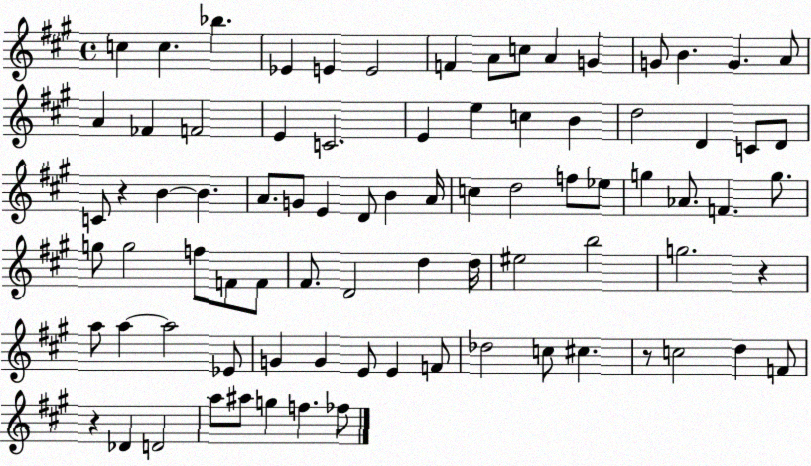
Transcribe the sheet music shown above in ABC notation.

X:1
T:
M:C
L:1/8
K:A
=c2 =c3 _b3 | _E2 =E2 =E4 | =F2 A =c A2 =G2 | =G B3 =G3 A |
A2 _F2 =F4 | E2 =C6 | E2 e2 =c2 B2 | d4 D2 =C D |
=C z2 B2- B3 | A3/2 =G E2 D B2 A/2 | =c2 d4 =f _e | =g2 _A3/2 =F3 =g3/2 |
=g =g4 =f =F =F | F3/2 D4 d2 d/2 | ^e4 b4 | =g6 z2 |
a a2- a4 _E | =G2 =G2 E E2 =F | _d4 =c ^c3 | z =c4 d2 =F |
z2 _D2 =D4 | a ^a =g2 =f3 _f |]